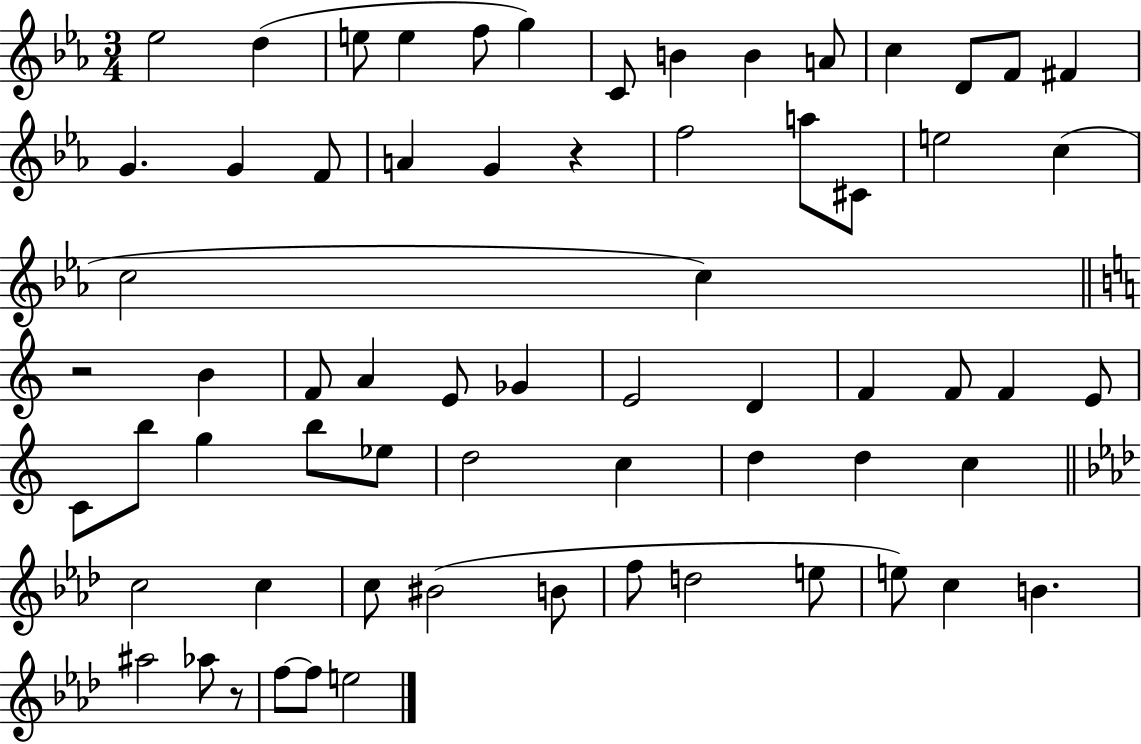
{
  \clef treble
  \numericTimeSignature
  \time 3/4
  \key ees \major
  ees''2 d''4( | e''8 e''4 f''8 g''4) | c'8 b'4 b'4 a'8 | c''4 d'8 f'8 fis'4 | \break g'4. g'4 f'8 | a'4 g'4 r4 | f''2 a''8 cis'8 | e''2 c''4( | \break c''2 c''4) | \bar "||" \break \key c \major r2 b'4 | f'8 a'4 e'8 ges'4 | e'2 d'4 | f'4 f'8 f'4 e'8 | \break c'8 b''8 g''4 b''8 ees''8 | d''2 c''4 | d''4 d''4 c''4 | \bar "||" \break \key aes \major c''2 c''4 | c''8 bis'2( b'8 | f''8 d''2 e''8 | e''8) c''4 b'4. | \break ais''2 aes''8 r8 | f''8~ f''8 e''2 | \bar "|."
}